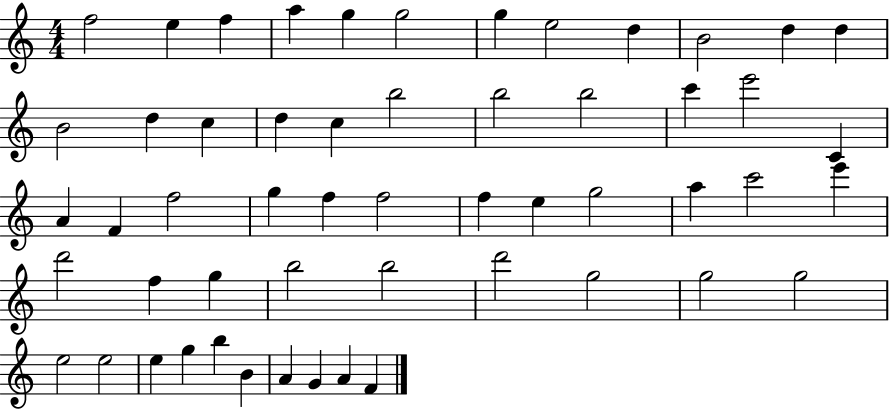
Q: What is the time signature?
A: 4/4